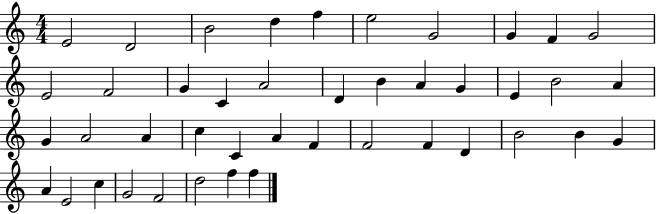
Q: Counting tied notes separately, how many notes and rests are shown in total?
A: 43